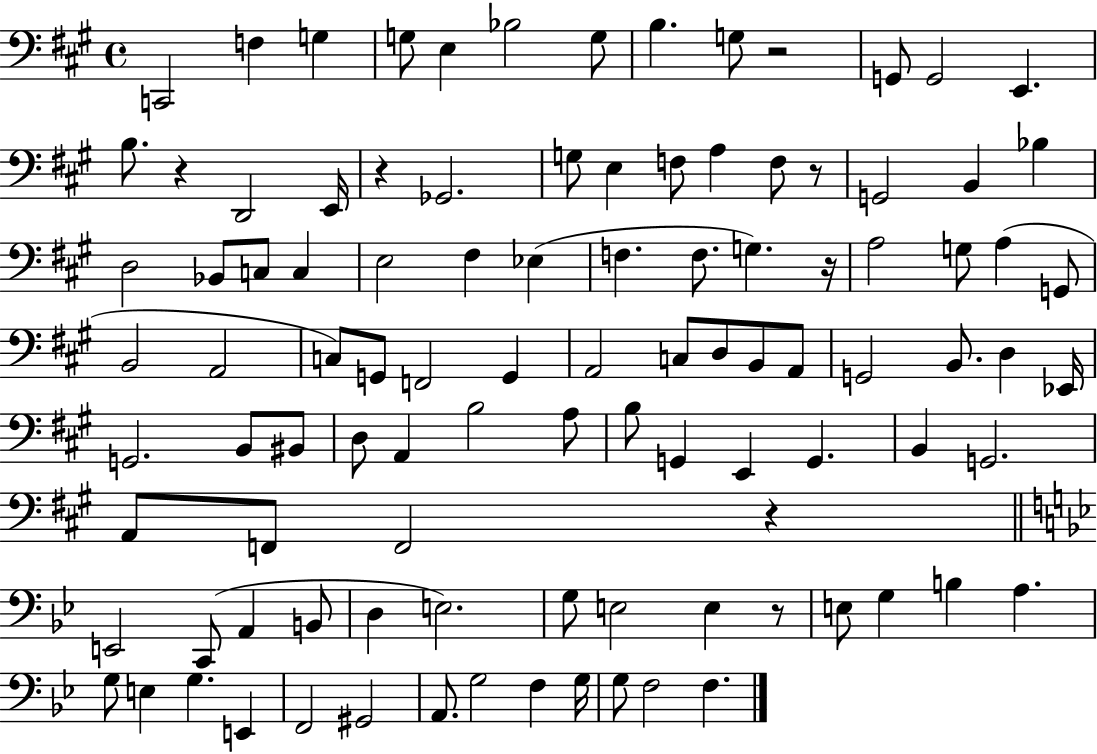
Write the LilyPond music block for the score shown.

{
  \clef bass
  \time 4/4
  \defaultTimeSignature
  \key a \major
  c,2 f4 g4 | g8 e4 bes2 g8 | b4. g8 r2 | g,8 g,2 e,4. | \break b8. r4 d,2 e,16 | r4 ges,2. | g8 e4 f8 a4 f8 r8 | g,2 b,4 bes4 | \break d2 bes,8 c8 c4 | e2 fis4 ees4( | f4. f8. g4.) r16 | a2 g8 a4( g,8 | \break b,2 a,2 | c8) g,8 f,2 g,4 | a,2 c8 d8 b,8 a,8 | g,2 b,8. d4 ees,16 | \break g,2. b,8 bis,8 | d8 a,4 b2 a8 | b8 g,4 e,4 g,4. | b,4 g,2. | \break a,8 f,8 f,2 r4 | \bar "||" \break \key bes \major e,2 c,8( a,4 b,8 | d4 e2.) | g8 e2 e4 r8 | e8 g4 b4 a4. | \break g8 e4 g4. e,4 | f,2 gis,2 | a,8. g2 f4 g16 | g8 f2 f4. | \break \bar "|."
}